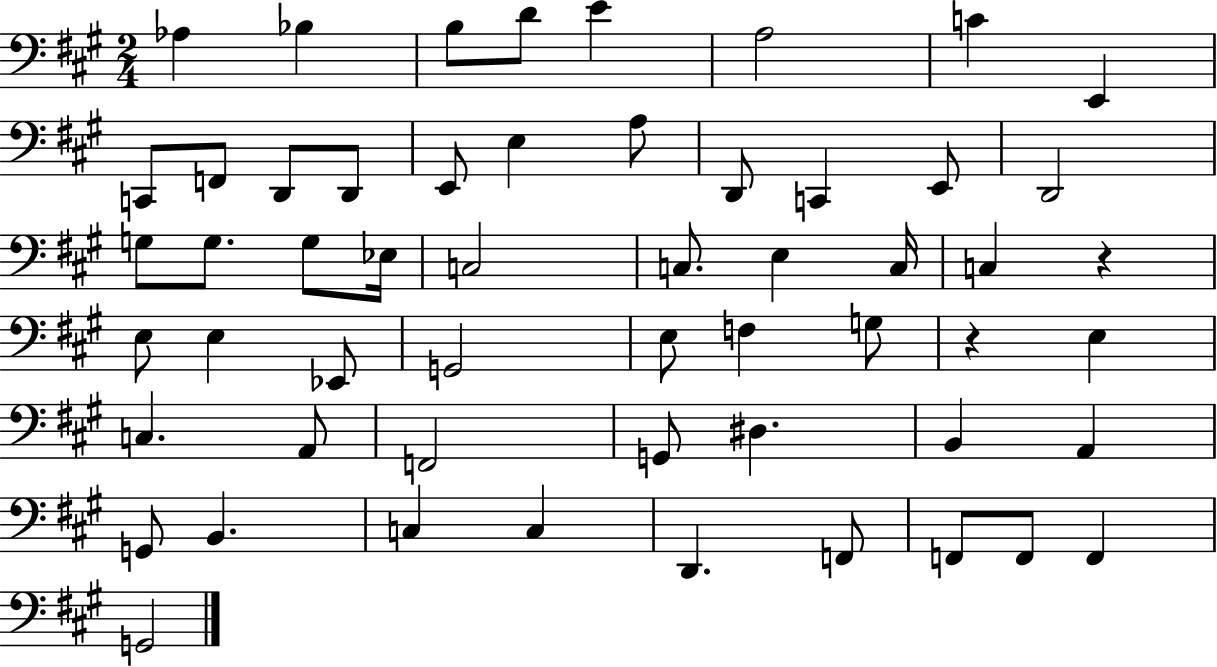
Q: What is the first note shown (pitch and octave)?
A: Ab3